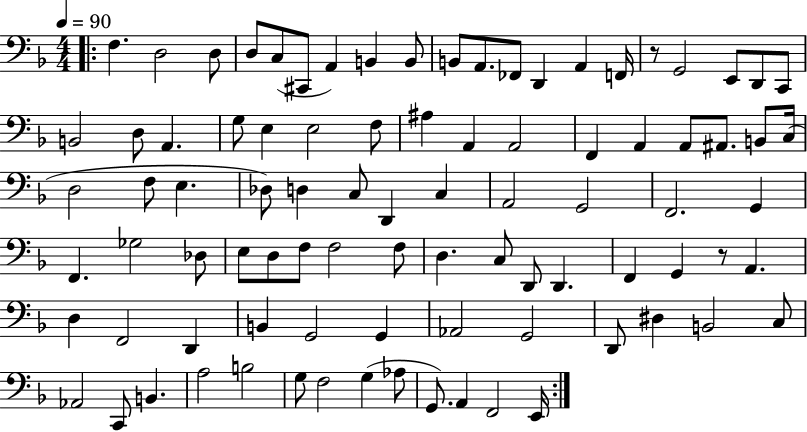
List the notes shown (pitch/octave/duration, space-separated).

F3/q. D3/h D3/e D3/e C3/e C#2/e A2/q B2/q B2/e B2/e A2/e. Fb2/e D2/q A2/q F2/s R/e G2/h E2/e D2/e C2/e B2/h D3/e A2/q. G3/e E3/q E3/h F3/e A#3/q A2/q A2/h F2/q A2/q A2/e A#2/e. B2/e C3/s D3/h F3/e E3/q. Db3/e D3/q C3/e D2/q C3/q A2/h G2/h F2/h. G2/q F2/q. Gb3/h Db3/e E3/e D3/e F3/e F3/h F3/e D3/q. C3/e D2/e D2/q. F2/q G2/q R/e A2/q. D3/q F2/h D2/q B2/q G2/h G2/q Ab2/h G2/h D2/e D#3/q B2/h C3/e Ab2/h C2/e B2/q. A3/h B3/h G3/e F3/h G3/q Ab3/e G2/e. A2/q F2/h E2/s